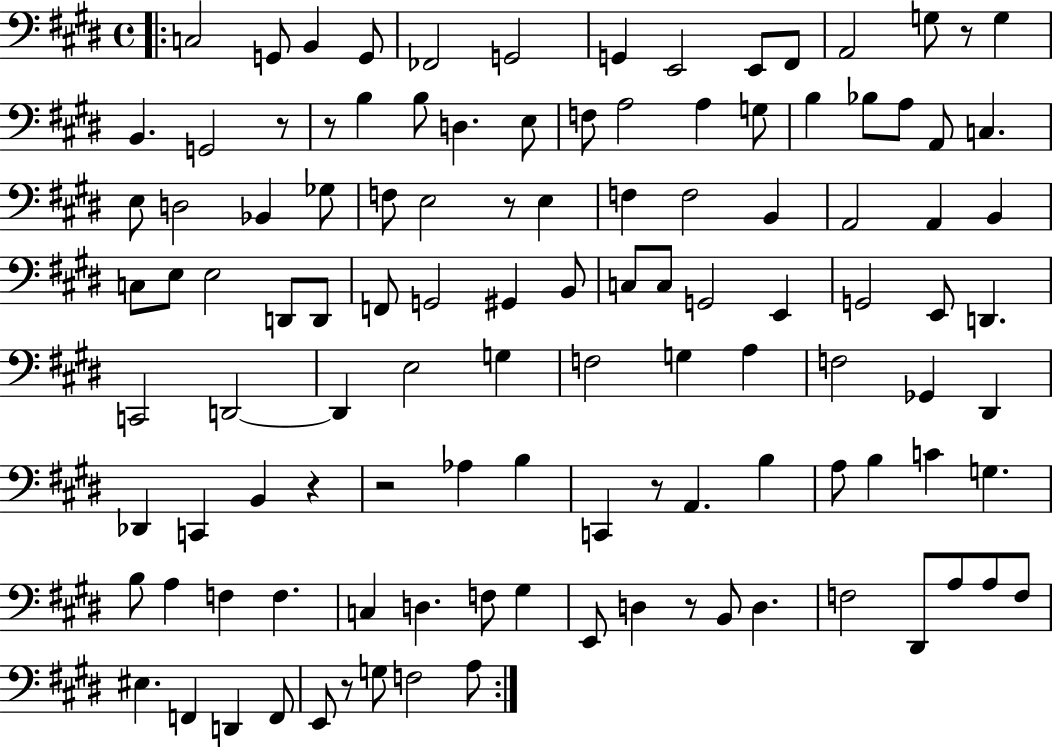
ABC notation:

X:1
T:
M:C
L:1/8
K:E clef=bass
|: =C,4 =G,, B,,2 =G,, | _F,,4 =G,,4 | =G,,2 E,,4 E,, F,, | A,,4 =G, z =G,2 |
B,,3 =G,,4 z | z B,2 B, =D,3 E, | =F, A,4 A,2 =G, | B,2 _B, A, A,, =C,3 |
E, =D,4 _B,,2 _G, | =F, E,4 z E,2 | =F,2 =F,4 B,,2 | A,,4 A,,2 B,,2 |
=C, E, E,4 =D,, =D,, | =F,, =G,,4 ^G,,2 B,, | =C, =C, =G,,4 E,,2 | =G,,4 E,, =D,,3 |
=C,,4 =D,,4- | =D,,2 E,4 =G,2 | =F,4 =G,2 A,2 | =F,4 _G,,2 D,,2 |
_D,,2 =C,,2 B,,2 z2 | z4 _A,2 B,2 | =C,,2 z A,,3 B,2 | A, B,2 =C2 =G,3 |
B, A,2 =F,2 =F,3 | =C,2 =D,3 =F, G,2 | E,, =D,2 z B,, =D,3 | =F,4 D,, A, A, =F, |
^E,3 =F,,2 =D,,2 =F,, | E,, z =G, =F,4 A, :|